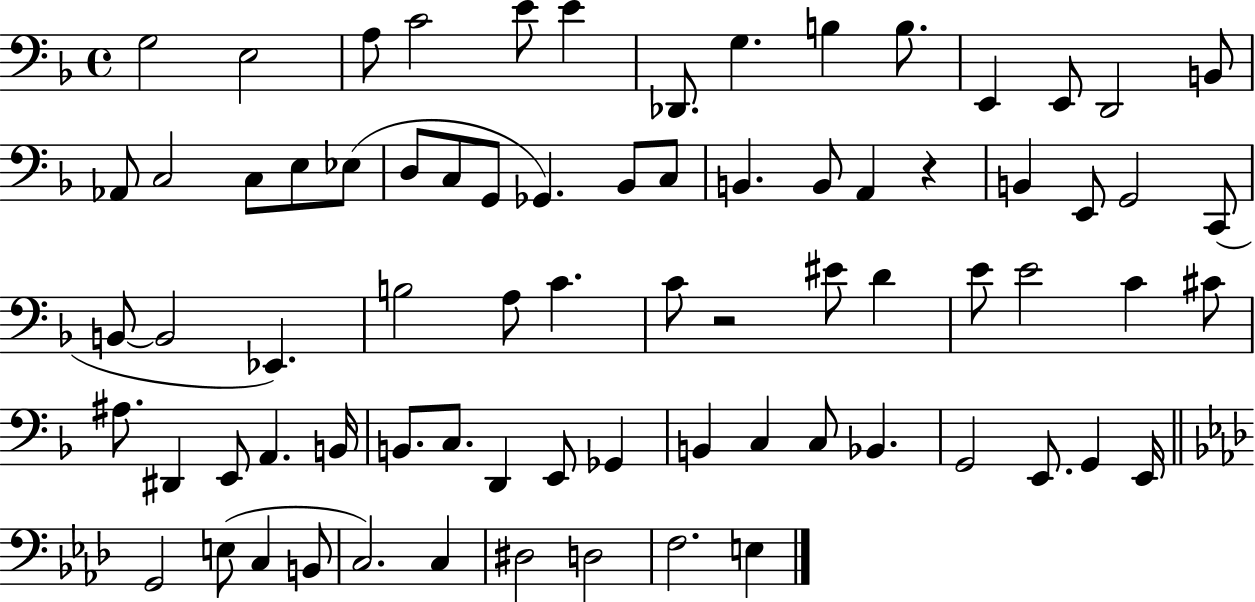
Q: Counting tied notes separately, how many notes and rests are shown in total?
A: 75